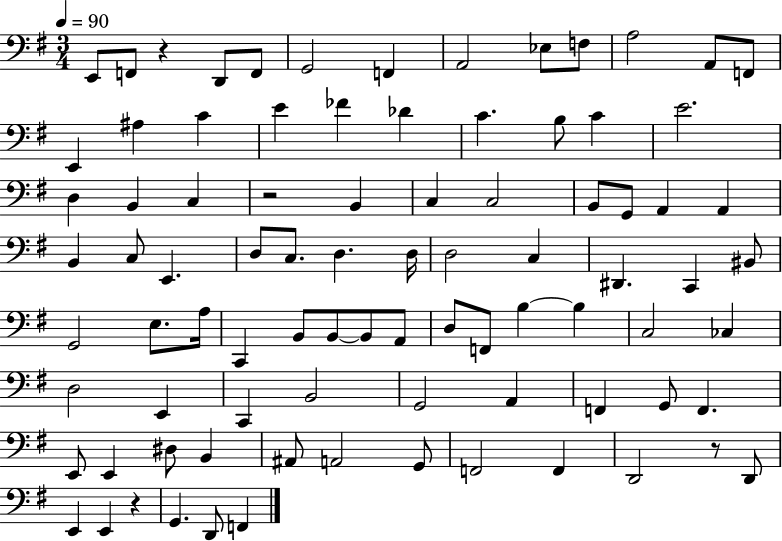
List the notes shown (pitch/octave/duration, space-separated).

E2/e F2/e R/q D2/e F2/e G2/h F2/q A2/h Eb3/e F3/e A3/h A2/e F2/e E2/q A#3/q C4/q E4/q Fb4/q Db4/q C4/q. B3/e C4/q E4/h. D3/q B2/q C3/q R/h B2/q C3/q C3/h B2/e G2/e A2/q A2/q B2/q C3/e E2/q. D3/e C3/e. D3/q. D3/s D3/h C3/q D#2/q. C2/q B#2/e G2/h E3/e. A3/s C2/q B2/e B2/e B2/e A2/e D3/e F2/e B3/q B3/q C3/h Cb3/q D3/h E2/q C2/q B2/h G2/h A2/q F2/q G2/e F2/q. E2/e E2/q D#3/e B2/q A#2/e A2/h G2/e F2/h F2/q D2/h R/e D2/e E2/q E2/q R/q G2/q. D2/e F2/q